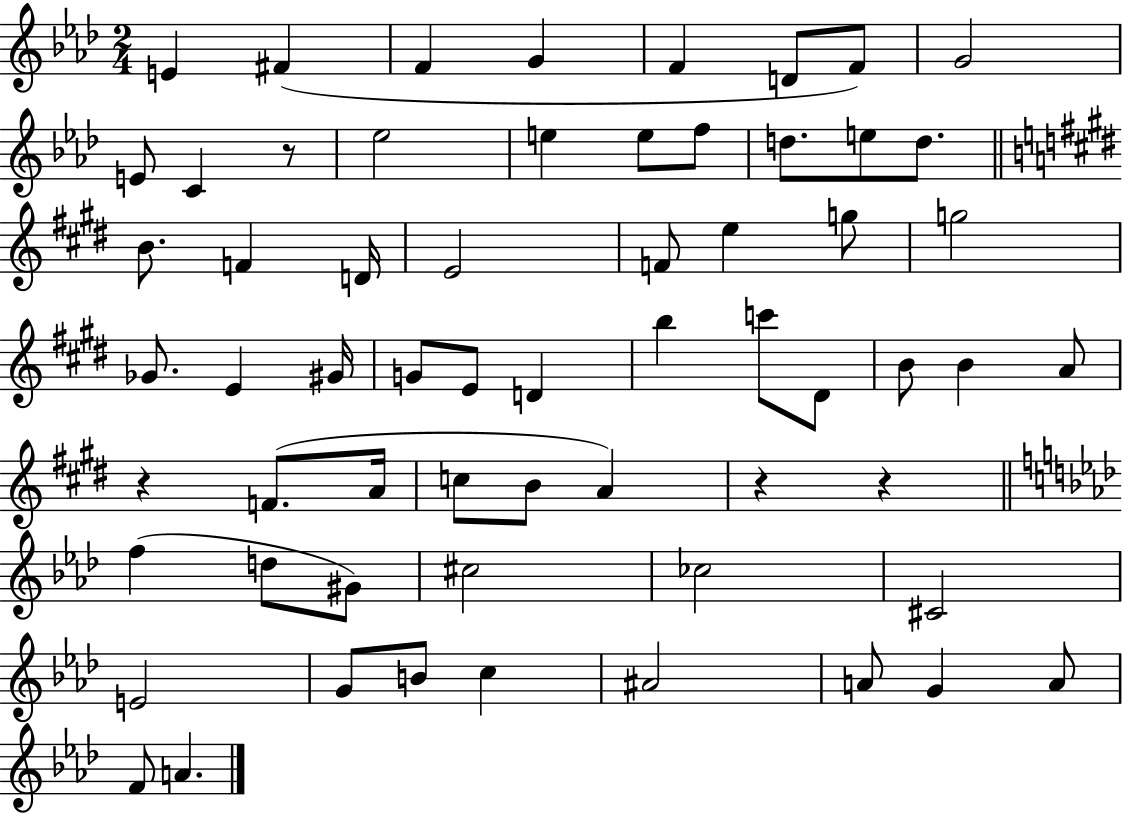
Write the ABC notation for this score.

X:1
T:
M:2/4
L:1/8
K:Ab
=E2 (^F2 | F2 G2 | F2 =D F) | G4 |
=E C2 z | e4 | =e2 =e f | =d3/2 =e =d3/2 ||
K:E
B3/2 =F2 =D/2 | E4 | =F e2 =g | =g4 |
_G3/2 E2 ^G/2 | =G E =D2 | b2 =c' D | B B2 A |
z2 (=F3/2 A/2 | =c B A2) | z2 z2 ||
K:Ab
(f2 =d ^G) | ^c4 | _c4 | ^C4 |
=E4 | G =B c2 | ^A4 | =A G2 =A |
F =A3 |]